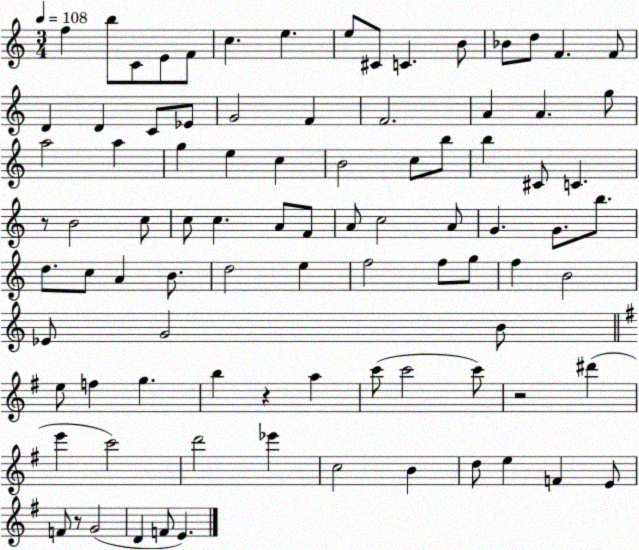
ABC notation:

X:1
T:
M:3/4
L:1/8
Q:1/4=108
K:C
f2 b C E F | c3 e3 | e ^C =C3 B | _B d F3 F |
D2 D2 C _E | G4 F2 | F6 | A2 A3 g |
a4 a2 | g2 e2 c2 | B4 c b | b2 ^C =C3 |
z B4 c | c c3 A F | A c4 A | G3 G3/2 b3/2 |
d3/2 c A2 B3/2 | d4 e2 | f4 f g | f2 B4 |
_E G4 B ||
K:G
e =f2 g3 | b2 z2 a2 | (c' c'4 c') | z4 (^d'2 |
e'2 c'4) | d'4 _e'2 | c4 B2 | d e2 =F2 E |
=F z (G4 | D2 =F E3) |]